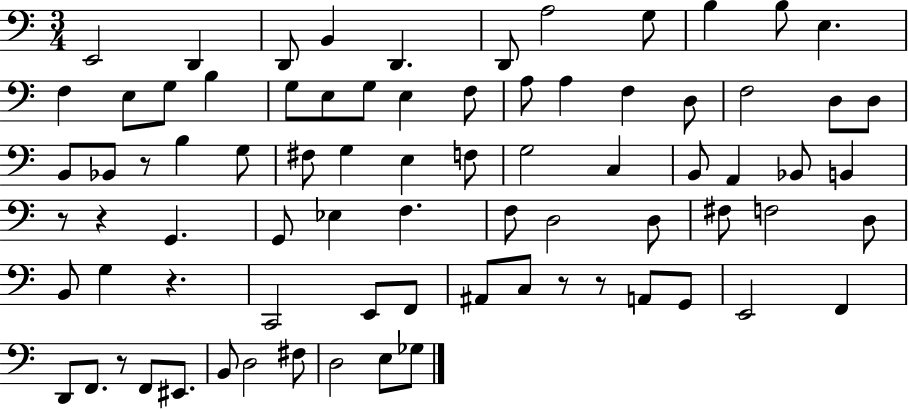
E2/h D2/q D2/e B2/q D2/q. D2/e A3/h G3/e B3/q B3/e E3/q. F3/q E3/e G3/e B3/q G3/e E3/e G3/e E3/q F3/e A3/e A3/q F3/q D3/e F3/h D3/e D3/e B2/e Bb2/e R/e B3/q G3/e F#3/e G3/q E3/q F3/e G3/h C3/q B2/e A2/q Bb2/e B2/q R/e R/q G2/q. G2/e Eb3/q F3/q. F3/e D3/h D3/e F#3/e F3/h D3/e B2/e G3/q R/q. C2/h E2/e F2/e A#2/e C3/e R/e R/e A2/e G2/e E2/h F2/q D2/e F2/e. R/e F2/e E#2/e. B2/e D3/h F#3/e D3/h E3/e Gb3/e